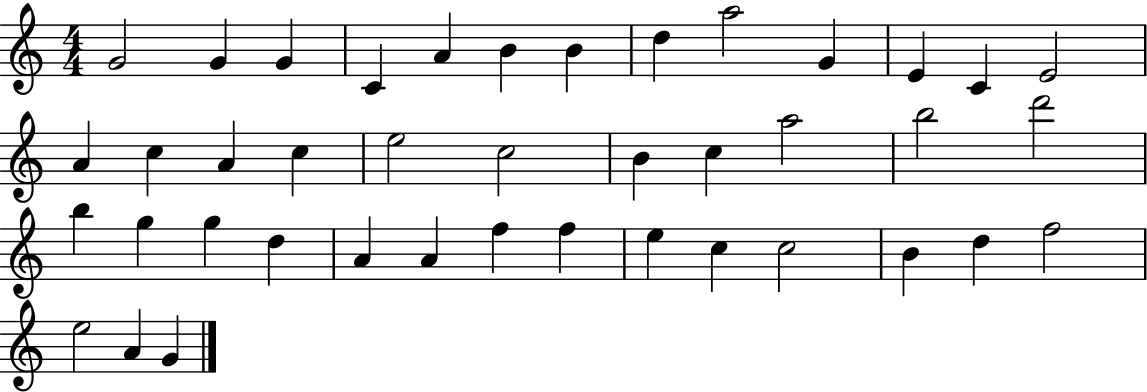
G4/h G4/q G4/q C4/q A4/q B4/q B4/q D5/q A5/h G4/q E4/q C4/q E4/h A4/q C5/q A4/q C5/q E5/h C5/h B4/q C5/q A5/h B5/h D6/h B5/q G5/q G5/q D5/q A4/q A4/q F5/q F5/q E5/q C5/q C5/h B4/q D5/q F5/h E5/h A4/q G4/q